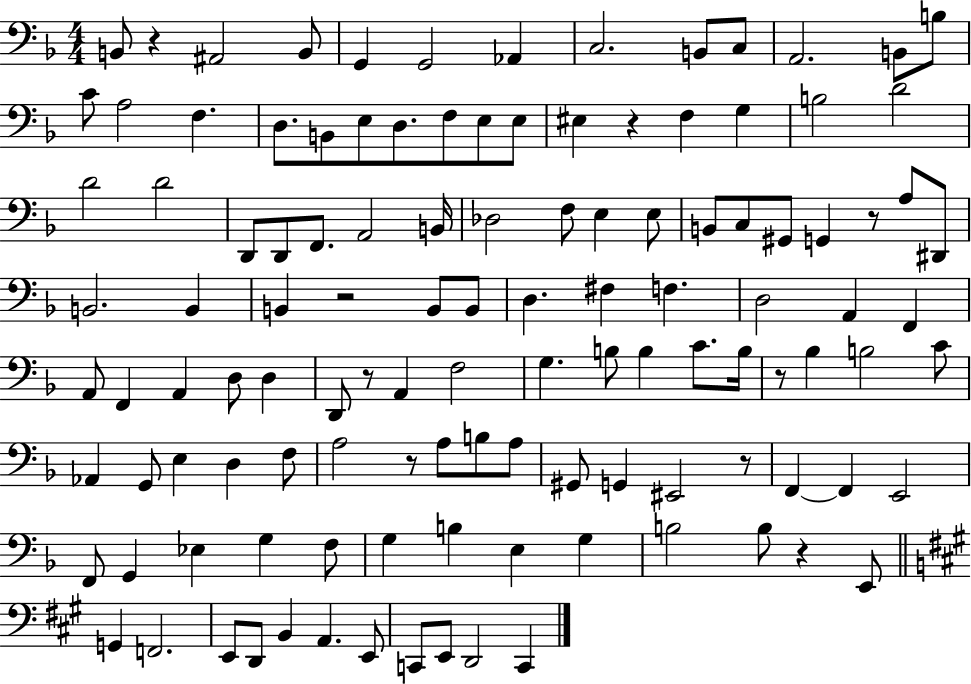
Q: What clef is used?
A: bass